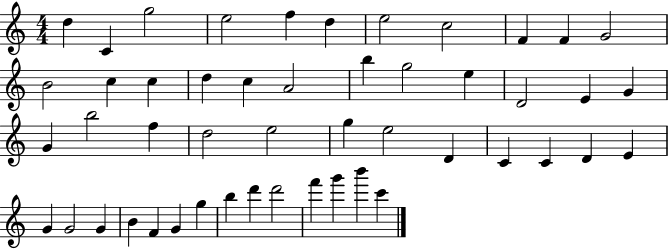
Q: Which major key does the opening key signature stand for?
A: C major